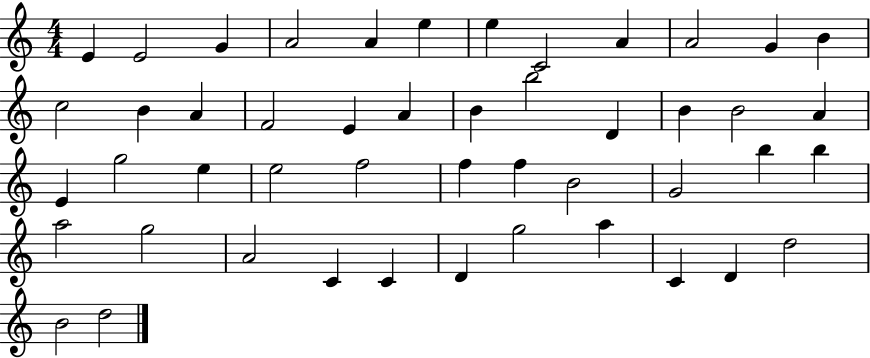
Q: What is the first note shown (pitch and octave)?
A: E4